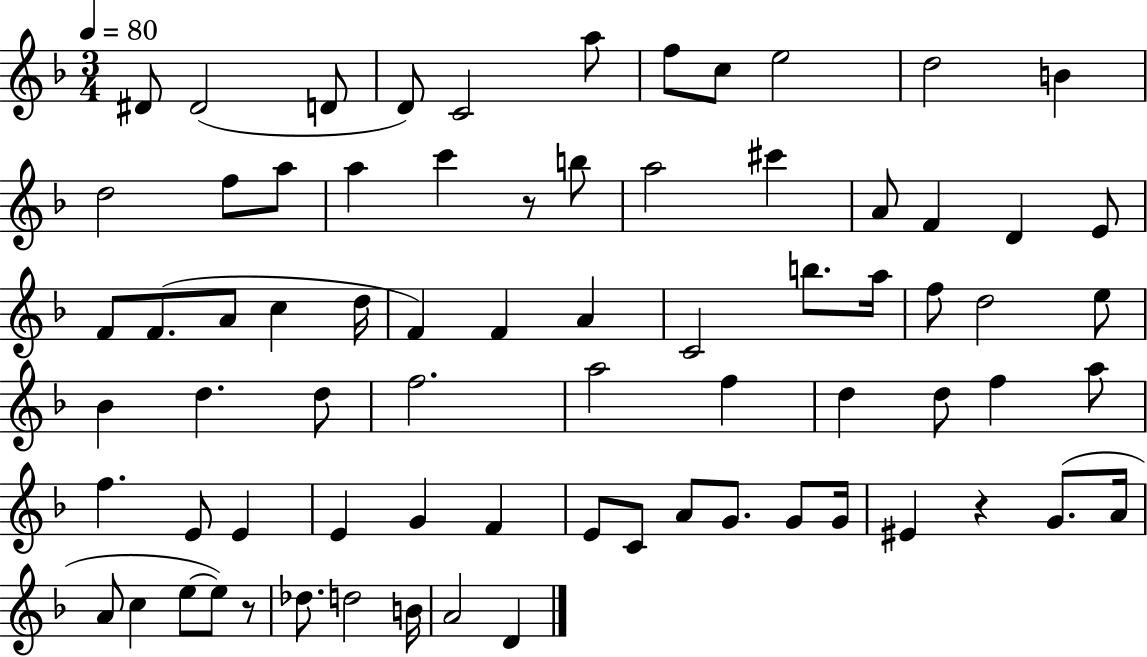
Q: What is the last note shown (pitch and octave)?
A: D4